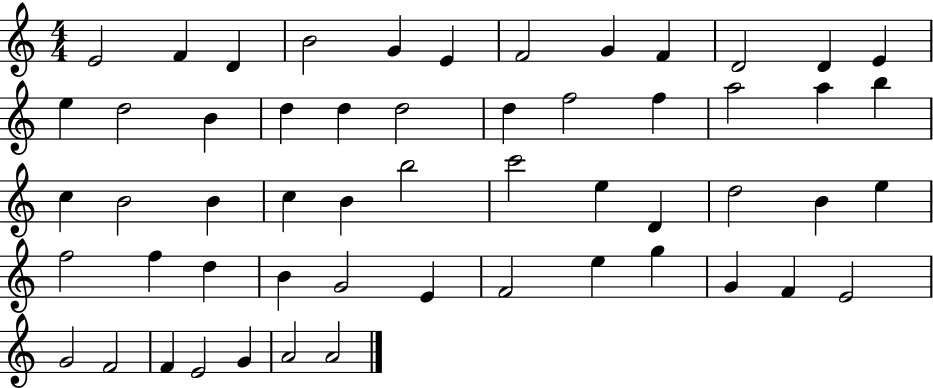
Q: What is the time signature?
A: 4/4